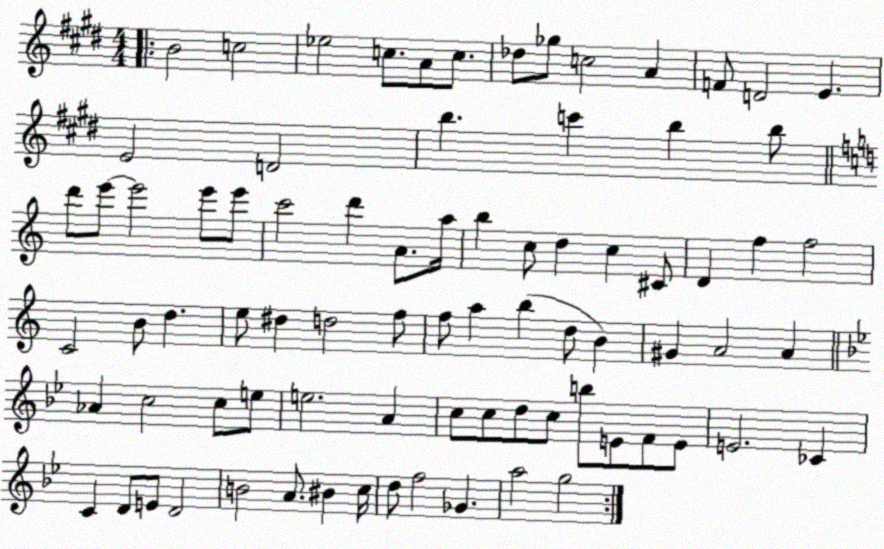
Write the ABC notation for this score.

X:1
T:
M:4/4
L:1/8
K:E
|: B4 =c4 | _e4 =c3/2 A =c3/2 | _d _g =c4 A2 | =F =D4 E3 |
E4 =D4 | b3 =c'2 b2 b ||
K:Am
d' e'- e'4 e' e' | c'4 d'2 A3/2 a/2 | b2 c d2 c2 ^C | D2 f2 f4 |
C4 B d3 | e ^d2 =d4 f | f a2 (b2 d B2) | ^G2 A4 A2 ||
K:Gm
_A2 c4 c =e | =e6 A2 | c c d c =b =E F =E | =E6 _C2 |
C2 D =E D4 | =B4 A3/2 ^B2 c/2 | d f4 _G3 | a4 g4 :|